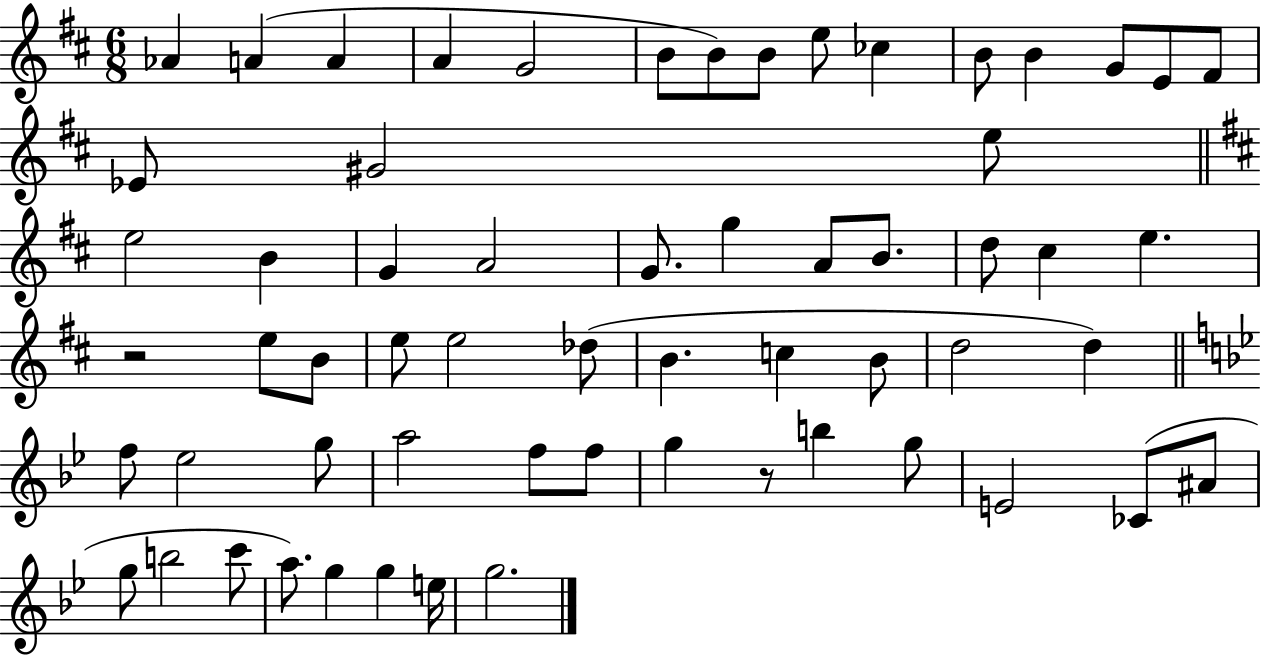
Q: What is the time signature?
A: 6/8